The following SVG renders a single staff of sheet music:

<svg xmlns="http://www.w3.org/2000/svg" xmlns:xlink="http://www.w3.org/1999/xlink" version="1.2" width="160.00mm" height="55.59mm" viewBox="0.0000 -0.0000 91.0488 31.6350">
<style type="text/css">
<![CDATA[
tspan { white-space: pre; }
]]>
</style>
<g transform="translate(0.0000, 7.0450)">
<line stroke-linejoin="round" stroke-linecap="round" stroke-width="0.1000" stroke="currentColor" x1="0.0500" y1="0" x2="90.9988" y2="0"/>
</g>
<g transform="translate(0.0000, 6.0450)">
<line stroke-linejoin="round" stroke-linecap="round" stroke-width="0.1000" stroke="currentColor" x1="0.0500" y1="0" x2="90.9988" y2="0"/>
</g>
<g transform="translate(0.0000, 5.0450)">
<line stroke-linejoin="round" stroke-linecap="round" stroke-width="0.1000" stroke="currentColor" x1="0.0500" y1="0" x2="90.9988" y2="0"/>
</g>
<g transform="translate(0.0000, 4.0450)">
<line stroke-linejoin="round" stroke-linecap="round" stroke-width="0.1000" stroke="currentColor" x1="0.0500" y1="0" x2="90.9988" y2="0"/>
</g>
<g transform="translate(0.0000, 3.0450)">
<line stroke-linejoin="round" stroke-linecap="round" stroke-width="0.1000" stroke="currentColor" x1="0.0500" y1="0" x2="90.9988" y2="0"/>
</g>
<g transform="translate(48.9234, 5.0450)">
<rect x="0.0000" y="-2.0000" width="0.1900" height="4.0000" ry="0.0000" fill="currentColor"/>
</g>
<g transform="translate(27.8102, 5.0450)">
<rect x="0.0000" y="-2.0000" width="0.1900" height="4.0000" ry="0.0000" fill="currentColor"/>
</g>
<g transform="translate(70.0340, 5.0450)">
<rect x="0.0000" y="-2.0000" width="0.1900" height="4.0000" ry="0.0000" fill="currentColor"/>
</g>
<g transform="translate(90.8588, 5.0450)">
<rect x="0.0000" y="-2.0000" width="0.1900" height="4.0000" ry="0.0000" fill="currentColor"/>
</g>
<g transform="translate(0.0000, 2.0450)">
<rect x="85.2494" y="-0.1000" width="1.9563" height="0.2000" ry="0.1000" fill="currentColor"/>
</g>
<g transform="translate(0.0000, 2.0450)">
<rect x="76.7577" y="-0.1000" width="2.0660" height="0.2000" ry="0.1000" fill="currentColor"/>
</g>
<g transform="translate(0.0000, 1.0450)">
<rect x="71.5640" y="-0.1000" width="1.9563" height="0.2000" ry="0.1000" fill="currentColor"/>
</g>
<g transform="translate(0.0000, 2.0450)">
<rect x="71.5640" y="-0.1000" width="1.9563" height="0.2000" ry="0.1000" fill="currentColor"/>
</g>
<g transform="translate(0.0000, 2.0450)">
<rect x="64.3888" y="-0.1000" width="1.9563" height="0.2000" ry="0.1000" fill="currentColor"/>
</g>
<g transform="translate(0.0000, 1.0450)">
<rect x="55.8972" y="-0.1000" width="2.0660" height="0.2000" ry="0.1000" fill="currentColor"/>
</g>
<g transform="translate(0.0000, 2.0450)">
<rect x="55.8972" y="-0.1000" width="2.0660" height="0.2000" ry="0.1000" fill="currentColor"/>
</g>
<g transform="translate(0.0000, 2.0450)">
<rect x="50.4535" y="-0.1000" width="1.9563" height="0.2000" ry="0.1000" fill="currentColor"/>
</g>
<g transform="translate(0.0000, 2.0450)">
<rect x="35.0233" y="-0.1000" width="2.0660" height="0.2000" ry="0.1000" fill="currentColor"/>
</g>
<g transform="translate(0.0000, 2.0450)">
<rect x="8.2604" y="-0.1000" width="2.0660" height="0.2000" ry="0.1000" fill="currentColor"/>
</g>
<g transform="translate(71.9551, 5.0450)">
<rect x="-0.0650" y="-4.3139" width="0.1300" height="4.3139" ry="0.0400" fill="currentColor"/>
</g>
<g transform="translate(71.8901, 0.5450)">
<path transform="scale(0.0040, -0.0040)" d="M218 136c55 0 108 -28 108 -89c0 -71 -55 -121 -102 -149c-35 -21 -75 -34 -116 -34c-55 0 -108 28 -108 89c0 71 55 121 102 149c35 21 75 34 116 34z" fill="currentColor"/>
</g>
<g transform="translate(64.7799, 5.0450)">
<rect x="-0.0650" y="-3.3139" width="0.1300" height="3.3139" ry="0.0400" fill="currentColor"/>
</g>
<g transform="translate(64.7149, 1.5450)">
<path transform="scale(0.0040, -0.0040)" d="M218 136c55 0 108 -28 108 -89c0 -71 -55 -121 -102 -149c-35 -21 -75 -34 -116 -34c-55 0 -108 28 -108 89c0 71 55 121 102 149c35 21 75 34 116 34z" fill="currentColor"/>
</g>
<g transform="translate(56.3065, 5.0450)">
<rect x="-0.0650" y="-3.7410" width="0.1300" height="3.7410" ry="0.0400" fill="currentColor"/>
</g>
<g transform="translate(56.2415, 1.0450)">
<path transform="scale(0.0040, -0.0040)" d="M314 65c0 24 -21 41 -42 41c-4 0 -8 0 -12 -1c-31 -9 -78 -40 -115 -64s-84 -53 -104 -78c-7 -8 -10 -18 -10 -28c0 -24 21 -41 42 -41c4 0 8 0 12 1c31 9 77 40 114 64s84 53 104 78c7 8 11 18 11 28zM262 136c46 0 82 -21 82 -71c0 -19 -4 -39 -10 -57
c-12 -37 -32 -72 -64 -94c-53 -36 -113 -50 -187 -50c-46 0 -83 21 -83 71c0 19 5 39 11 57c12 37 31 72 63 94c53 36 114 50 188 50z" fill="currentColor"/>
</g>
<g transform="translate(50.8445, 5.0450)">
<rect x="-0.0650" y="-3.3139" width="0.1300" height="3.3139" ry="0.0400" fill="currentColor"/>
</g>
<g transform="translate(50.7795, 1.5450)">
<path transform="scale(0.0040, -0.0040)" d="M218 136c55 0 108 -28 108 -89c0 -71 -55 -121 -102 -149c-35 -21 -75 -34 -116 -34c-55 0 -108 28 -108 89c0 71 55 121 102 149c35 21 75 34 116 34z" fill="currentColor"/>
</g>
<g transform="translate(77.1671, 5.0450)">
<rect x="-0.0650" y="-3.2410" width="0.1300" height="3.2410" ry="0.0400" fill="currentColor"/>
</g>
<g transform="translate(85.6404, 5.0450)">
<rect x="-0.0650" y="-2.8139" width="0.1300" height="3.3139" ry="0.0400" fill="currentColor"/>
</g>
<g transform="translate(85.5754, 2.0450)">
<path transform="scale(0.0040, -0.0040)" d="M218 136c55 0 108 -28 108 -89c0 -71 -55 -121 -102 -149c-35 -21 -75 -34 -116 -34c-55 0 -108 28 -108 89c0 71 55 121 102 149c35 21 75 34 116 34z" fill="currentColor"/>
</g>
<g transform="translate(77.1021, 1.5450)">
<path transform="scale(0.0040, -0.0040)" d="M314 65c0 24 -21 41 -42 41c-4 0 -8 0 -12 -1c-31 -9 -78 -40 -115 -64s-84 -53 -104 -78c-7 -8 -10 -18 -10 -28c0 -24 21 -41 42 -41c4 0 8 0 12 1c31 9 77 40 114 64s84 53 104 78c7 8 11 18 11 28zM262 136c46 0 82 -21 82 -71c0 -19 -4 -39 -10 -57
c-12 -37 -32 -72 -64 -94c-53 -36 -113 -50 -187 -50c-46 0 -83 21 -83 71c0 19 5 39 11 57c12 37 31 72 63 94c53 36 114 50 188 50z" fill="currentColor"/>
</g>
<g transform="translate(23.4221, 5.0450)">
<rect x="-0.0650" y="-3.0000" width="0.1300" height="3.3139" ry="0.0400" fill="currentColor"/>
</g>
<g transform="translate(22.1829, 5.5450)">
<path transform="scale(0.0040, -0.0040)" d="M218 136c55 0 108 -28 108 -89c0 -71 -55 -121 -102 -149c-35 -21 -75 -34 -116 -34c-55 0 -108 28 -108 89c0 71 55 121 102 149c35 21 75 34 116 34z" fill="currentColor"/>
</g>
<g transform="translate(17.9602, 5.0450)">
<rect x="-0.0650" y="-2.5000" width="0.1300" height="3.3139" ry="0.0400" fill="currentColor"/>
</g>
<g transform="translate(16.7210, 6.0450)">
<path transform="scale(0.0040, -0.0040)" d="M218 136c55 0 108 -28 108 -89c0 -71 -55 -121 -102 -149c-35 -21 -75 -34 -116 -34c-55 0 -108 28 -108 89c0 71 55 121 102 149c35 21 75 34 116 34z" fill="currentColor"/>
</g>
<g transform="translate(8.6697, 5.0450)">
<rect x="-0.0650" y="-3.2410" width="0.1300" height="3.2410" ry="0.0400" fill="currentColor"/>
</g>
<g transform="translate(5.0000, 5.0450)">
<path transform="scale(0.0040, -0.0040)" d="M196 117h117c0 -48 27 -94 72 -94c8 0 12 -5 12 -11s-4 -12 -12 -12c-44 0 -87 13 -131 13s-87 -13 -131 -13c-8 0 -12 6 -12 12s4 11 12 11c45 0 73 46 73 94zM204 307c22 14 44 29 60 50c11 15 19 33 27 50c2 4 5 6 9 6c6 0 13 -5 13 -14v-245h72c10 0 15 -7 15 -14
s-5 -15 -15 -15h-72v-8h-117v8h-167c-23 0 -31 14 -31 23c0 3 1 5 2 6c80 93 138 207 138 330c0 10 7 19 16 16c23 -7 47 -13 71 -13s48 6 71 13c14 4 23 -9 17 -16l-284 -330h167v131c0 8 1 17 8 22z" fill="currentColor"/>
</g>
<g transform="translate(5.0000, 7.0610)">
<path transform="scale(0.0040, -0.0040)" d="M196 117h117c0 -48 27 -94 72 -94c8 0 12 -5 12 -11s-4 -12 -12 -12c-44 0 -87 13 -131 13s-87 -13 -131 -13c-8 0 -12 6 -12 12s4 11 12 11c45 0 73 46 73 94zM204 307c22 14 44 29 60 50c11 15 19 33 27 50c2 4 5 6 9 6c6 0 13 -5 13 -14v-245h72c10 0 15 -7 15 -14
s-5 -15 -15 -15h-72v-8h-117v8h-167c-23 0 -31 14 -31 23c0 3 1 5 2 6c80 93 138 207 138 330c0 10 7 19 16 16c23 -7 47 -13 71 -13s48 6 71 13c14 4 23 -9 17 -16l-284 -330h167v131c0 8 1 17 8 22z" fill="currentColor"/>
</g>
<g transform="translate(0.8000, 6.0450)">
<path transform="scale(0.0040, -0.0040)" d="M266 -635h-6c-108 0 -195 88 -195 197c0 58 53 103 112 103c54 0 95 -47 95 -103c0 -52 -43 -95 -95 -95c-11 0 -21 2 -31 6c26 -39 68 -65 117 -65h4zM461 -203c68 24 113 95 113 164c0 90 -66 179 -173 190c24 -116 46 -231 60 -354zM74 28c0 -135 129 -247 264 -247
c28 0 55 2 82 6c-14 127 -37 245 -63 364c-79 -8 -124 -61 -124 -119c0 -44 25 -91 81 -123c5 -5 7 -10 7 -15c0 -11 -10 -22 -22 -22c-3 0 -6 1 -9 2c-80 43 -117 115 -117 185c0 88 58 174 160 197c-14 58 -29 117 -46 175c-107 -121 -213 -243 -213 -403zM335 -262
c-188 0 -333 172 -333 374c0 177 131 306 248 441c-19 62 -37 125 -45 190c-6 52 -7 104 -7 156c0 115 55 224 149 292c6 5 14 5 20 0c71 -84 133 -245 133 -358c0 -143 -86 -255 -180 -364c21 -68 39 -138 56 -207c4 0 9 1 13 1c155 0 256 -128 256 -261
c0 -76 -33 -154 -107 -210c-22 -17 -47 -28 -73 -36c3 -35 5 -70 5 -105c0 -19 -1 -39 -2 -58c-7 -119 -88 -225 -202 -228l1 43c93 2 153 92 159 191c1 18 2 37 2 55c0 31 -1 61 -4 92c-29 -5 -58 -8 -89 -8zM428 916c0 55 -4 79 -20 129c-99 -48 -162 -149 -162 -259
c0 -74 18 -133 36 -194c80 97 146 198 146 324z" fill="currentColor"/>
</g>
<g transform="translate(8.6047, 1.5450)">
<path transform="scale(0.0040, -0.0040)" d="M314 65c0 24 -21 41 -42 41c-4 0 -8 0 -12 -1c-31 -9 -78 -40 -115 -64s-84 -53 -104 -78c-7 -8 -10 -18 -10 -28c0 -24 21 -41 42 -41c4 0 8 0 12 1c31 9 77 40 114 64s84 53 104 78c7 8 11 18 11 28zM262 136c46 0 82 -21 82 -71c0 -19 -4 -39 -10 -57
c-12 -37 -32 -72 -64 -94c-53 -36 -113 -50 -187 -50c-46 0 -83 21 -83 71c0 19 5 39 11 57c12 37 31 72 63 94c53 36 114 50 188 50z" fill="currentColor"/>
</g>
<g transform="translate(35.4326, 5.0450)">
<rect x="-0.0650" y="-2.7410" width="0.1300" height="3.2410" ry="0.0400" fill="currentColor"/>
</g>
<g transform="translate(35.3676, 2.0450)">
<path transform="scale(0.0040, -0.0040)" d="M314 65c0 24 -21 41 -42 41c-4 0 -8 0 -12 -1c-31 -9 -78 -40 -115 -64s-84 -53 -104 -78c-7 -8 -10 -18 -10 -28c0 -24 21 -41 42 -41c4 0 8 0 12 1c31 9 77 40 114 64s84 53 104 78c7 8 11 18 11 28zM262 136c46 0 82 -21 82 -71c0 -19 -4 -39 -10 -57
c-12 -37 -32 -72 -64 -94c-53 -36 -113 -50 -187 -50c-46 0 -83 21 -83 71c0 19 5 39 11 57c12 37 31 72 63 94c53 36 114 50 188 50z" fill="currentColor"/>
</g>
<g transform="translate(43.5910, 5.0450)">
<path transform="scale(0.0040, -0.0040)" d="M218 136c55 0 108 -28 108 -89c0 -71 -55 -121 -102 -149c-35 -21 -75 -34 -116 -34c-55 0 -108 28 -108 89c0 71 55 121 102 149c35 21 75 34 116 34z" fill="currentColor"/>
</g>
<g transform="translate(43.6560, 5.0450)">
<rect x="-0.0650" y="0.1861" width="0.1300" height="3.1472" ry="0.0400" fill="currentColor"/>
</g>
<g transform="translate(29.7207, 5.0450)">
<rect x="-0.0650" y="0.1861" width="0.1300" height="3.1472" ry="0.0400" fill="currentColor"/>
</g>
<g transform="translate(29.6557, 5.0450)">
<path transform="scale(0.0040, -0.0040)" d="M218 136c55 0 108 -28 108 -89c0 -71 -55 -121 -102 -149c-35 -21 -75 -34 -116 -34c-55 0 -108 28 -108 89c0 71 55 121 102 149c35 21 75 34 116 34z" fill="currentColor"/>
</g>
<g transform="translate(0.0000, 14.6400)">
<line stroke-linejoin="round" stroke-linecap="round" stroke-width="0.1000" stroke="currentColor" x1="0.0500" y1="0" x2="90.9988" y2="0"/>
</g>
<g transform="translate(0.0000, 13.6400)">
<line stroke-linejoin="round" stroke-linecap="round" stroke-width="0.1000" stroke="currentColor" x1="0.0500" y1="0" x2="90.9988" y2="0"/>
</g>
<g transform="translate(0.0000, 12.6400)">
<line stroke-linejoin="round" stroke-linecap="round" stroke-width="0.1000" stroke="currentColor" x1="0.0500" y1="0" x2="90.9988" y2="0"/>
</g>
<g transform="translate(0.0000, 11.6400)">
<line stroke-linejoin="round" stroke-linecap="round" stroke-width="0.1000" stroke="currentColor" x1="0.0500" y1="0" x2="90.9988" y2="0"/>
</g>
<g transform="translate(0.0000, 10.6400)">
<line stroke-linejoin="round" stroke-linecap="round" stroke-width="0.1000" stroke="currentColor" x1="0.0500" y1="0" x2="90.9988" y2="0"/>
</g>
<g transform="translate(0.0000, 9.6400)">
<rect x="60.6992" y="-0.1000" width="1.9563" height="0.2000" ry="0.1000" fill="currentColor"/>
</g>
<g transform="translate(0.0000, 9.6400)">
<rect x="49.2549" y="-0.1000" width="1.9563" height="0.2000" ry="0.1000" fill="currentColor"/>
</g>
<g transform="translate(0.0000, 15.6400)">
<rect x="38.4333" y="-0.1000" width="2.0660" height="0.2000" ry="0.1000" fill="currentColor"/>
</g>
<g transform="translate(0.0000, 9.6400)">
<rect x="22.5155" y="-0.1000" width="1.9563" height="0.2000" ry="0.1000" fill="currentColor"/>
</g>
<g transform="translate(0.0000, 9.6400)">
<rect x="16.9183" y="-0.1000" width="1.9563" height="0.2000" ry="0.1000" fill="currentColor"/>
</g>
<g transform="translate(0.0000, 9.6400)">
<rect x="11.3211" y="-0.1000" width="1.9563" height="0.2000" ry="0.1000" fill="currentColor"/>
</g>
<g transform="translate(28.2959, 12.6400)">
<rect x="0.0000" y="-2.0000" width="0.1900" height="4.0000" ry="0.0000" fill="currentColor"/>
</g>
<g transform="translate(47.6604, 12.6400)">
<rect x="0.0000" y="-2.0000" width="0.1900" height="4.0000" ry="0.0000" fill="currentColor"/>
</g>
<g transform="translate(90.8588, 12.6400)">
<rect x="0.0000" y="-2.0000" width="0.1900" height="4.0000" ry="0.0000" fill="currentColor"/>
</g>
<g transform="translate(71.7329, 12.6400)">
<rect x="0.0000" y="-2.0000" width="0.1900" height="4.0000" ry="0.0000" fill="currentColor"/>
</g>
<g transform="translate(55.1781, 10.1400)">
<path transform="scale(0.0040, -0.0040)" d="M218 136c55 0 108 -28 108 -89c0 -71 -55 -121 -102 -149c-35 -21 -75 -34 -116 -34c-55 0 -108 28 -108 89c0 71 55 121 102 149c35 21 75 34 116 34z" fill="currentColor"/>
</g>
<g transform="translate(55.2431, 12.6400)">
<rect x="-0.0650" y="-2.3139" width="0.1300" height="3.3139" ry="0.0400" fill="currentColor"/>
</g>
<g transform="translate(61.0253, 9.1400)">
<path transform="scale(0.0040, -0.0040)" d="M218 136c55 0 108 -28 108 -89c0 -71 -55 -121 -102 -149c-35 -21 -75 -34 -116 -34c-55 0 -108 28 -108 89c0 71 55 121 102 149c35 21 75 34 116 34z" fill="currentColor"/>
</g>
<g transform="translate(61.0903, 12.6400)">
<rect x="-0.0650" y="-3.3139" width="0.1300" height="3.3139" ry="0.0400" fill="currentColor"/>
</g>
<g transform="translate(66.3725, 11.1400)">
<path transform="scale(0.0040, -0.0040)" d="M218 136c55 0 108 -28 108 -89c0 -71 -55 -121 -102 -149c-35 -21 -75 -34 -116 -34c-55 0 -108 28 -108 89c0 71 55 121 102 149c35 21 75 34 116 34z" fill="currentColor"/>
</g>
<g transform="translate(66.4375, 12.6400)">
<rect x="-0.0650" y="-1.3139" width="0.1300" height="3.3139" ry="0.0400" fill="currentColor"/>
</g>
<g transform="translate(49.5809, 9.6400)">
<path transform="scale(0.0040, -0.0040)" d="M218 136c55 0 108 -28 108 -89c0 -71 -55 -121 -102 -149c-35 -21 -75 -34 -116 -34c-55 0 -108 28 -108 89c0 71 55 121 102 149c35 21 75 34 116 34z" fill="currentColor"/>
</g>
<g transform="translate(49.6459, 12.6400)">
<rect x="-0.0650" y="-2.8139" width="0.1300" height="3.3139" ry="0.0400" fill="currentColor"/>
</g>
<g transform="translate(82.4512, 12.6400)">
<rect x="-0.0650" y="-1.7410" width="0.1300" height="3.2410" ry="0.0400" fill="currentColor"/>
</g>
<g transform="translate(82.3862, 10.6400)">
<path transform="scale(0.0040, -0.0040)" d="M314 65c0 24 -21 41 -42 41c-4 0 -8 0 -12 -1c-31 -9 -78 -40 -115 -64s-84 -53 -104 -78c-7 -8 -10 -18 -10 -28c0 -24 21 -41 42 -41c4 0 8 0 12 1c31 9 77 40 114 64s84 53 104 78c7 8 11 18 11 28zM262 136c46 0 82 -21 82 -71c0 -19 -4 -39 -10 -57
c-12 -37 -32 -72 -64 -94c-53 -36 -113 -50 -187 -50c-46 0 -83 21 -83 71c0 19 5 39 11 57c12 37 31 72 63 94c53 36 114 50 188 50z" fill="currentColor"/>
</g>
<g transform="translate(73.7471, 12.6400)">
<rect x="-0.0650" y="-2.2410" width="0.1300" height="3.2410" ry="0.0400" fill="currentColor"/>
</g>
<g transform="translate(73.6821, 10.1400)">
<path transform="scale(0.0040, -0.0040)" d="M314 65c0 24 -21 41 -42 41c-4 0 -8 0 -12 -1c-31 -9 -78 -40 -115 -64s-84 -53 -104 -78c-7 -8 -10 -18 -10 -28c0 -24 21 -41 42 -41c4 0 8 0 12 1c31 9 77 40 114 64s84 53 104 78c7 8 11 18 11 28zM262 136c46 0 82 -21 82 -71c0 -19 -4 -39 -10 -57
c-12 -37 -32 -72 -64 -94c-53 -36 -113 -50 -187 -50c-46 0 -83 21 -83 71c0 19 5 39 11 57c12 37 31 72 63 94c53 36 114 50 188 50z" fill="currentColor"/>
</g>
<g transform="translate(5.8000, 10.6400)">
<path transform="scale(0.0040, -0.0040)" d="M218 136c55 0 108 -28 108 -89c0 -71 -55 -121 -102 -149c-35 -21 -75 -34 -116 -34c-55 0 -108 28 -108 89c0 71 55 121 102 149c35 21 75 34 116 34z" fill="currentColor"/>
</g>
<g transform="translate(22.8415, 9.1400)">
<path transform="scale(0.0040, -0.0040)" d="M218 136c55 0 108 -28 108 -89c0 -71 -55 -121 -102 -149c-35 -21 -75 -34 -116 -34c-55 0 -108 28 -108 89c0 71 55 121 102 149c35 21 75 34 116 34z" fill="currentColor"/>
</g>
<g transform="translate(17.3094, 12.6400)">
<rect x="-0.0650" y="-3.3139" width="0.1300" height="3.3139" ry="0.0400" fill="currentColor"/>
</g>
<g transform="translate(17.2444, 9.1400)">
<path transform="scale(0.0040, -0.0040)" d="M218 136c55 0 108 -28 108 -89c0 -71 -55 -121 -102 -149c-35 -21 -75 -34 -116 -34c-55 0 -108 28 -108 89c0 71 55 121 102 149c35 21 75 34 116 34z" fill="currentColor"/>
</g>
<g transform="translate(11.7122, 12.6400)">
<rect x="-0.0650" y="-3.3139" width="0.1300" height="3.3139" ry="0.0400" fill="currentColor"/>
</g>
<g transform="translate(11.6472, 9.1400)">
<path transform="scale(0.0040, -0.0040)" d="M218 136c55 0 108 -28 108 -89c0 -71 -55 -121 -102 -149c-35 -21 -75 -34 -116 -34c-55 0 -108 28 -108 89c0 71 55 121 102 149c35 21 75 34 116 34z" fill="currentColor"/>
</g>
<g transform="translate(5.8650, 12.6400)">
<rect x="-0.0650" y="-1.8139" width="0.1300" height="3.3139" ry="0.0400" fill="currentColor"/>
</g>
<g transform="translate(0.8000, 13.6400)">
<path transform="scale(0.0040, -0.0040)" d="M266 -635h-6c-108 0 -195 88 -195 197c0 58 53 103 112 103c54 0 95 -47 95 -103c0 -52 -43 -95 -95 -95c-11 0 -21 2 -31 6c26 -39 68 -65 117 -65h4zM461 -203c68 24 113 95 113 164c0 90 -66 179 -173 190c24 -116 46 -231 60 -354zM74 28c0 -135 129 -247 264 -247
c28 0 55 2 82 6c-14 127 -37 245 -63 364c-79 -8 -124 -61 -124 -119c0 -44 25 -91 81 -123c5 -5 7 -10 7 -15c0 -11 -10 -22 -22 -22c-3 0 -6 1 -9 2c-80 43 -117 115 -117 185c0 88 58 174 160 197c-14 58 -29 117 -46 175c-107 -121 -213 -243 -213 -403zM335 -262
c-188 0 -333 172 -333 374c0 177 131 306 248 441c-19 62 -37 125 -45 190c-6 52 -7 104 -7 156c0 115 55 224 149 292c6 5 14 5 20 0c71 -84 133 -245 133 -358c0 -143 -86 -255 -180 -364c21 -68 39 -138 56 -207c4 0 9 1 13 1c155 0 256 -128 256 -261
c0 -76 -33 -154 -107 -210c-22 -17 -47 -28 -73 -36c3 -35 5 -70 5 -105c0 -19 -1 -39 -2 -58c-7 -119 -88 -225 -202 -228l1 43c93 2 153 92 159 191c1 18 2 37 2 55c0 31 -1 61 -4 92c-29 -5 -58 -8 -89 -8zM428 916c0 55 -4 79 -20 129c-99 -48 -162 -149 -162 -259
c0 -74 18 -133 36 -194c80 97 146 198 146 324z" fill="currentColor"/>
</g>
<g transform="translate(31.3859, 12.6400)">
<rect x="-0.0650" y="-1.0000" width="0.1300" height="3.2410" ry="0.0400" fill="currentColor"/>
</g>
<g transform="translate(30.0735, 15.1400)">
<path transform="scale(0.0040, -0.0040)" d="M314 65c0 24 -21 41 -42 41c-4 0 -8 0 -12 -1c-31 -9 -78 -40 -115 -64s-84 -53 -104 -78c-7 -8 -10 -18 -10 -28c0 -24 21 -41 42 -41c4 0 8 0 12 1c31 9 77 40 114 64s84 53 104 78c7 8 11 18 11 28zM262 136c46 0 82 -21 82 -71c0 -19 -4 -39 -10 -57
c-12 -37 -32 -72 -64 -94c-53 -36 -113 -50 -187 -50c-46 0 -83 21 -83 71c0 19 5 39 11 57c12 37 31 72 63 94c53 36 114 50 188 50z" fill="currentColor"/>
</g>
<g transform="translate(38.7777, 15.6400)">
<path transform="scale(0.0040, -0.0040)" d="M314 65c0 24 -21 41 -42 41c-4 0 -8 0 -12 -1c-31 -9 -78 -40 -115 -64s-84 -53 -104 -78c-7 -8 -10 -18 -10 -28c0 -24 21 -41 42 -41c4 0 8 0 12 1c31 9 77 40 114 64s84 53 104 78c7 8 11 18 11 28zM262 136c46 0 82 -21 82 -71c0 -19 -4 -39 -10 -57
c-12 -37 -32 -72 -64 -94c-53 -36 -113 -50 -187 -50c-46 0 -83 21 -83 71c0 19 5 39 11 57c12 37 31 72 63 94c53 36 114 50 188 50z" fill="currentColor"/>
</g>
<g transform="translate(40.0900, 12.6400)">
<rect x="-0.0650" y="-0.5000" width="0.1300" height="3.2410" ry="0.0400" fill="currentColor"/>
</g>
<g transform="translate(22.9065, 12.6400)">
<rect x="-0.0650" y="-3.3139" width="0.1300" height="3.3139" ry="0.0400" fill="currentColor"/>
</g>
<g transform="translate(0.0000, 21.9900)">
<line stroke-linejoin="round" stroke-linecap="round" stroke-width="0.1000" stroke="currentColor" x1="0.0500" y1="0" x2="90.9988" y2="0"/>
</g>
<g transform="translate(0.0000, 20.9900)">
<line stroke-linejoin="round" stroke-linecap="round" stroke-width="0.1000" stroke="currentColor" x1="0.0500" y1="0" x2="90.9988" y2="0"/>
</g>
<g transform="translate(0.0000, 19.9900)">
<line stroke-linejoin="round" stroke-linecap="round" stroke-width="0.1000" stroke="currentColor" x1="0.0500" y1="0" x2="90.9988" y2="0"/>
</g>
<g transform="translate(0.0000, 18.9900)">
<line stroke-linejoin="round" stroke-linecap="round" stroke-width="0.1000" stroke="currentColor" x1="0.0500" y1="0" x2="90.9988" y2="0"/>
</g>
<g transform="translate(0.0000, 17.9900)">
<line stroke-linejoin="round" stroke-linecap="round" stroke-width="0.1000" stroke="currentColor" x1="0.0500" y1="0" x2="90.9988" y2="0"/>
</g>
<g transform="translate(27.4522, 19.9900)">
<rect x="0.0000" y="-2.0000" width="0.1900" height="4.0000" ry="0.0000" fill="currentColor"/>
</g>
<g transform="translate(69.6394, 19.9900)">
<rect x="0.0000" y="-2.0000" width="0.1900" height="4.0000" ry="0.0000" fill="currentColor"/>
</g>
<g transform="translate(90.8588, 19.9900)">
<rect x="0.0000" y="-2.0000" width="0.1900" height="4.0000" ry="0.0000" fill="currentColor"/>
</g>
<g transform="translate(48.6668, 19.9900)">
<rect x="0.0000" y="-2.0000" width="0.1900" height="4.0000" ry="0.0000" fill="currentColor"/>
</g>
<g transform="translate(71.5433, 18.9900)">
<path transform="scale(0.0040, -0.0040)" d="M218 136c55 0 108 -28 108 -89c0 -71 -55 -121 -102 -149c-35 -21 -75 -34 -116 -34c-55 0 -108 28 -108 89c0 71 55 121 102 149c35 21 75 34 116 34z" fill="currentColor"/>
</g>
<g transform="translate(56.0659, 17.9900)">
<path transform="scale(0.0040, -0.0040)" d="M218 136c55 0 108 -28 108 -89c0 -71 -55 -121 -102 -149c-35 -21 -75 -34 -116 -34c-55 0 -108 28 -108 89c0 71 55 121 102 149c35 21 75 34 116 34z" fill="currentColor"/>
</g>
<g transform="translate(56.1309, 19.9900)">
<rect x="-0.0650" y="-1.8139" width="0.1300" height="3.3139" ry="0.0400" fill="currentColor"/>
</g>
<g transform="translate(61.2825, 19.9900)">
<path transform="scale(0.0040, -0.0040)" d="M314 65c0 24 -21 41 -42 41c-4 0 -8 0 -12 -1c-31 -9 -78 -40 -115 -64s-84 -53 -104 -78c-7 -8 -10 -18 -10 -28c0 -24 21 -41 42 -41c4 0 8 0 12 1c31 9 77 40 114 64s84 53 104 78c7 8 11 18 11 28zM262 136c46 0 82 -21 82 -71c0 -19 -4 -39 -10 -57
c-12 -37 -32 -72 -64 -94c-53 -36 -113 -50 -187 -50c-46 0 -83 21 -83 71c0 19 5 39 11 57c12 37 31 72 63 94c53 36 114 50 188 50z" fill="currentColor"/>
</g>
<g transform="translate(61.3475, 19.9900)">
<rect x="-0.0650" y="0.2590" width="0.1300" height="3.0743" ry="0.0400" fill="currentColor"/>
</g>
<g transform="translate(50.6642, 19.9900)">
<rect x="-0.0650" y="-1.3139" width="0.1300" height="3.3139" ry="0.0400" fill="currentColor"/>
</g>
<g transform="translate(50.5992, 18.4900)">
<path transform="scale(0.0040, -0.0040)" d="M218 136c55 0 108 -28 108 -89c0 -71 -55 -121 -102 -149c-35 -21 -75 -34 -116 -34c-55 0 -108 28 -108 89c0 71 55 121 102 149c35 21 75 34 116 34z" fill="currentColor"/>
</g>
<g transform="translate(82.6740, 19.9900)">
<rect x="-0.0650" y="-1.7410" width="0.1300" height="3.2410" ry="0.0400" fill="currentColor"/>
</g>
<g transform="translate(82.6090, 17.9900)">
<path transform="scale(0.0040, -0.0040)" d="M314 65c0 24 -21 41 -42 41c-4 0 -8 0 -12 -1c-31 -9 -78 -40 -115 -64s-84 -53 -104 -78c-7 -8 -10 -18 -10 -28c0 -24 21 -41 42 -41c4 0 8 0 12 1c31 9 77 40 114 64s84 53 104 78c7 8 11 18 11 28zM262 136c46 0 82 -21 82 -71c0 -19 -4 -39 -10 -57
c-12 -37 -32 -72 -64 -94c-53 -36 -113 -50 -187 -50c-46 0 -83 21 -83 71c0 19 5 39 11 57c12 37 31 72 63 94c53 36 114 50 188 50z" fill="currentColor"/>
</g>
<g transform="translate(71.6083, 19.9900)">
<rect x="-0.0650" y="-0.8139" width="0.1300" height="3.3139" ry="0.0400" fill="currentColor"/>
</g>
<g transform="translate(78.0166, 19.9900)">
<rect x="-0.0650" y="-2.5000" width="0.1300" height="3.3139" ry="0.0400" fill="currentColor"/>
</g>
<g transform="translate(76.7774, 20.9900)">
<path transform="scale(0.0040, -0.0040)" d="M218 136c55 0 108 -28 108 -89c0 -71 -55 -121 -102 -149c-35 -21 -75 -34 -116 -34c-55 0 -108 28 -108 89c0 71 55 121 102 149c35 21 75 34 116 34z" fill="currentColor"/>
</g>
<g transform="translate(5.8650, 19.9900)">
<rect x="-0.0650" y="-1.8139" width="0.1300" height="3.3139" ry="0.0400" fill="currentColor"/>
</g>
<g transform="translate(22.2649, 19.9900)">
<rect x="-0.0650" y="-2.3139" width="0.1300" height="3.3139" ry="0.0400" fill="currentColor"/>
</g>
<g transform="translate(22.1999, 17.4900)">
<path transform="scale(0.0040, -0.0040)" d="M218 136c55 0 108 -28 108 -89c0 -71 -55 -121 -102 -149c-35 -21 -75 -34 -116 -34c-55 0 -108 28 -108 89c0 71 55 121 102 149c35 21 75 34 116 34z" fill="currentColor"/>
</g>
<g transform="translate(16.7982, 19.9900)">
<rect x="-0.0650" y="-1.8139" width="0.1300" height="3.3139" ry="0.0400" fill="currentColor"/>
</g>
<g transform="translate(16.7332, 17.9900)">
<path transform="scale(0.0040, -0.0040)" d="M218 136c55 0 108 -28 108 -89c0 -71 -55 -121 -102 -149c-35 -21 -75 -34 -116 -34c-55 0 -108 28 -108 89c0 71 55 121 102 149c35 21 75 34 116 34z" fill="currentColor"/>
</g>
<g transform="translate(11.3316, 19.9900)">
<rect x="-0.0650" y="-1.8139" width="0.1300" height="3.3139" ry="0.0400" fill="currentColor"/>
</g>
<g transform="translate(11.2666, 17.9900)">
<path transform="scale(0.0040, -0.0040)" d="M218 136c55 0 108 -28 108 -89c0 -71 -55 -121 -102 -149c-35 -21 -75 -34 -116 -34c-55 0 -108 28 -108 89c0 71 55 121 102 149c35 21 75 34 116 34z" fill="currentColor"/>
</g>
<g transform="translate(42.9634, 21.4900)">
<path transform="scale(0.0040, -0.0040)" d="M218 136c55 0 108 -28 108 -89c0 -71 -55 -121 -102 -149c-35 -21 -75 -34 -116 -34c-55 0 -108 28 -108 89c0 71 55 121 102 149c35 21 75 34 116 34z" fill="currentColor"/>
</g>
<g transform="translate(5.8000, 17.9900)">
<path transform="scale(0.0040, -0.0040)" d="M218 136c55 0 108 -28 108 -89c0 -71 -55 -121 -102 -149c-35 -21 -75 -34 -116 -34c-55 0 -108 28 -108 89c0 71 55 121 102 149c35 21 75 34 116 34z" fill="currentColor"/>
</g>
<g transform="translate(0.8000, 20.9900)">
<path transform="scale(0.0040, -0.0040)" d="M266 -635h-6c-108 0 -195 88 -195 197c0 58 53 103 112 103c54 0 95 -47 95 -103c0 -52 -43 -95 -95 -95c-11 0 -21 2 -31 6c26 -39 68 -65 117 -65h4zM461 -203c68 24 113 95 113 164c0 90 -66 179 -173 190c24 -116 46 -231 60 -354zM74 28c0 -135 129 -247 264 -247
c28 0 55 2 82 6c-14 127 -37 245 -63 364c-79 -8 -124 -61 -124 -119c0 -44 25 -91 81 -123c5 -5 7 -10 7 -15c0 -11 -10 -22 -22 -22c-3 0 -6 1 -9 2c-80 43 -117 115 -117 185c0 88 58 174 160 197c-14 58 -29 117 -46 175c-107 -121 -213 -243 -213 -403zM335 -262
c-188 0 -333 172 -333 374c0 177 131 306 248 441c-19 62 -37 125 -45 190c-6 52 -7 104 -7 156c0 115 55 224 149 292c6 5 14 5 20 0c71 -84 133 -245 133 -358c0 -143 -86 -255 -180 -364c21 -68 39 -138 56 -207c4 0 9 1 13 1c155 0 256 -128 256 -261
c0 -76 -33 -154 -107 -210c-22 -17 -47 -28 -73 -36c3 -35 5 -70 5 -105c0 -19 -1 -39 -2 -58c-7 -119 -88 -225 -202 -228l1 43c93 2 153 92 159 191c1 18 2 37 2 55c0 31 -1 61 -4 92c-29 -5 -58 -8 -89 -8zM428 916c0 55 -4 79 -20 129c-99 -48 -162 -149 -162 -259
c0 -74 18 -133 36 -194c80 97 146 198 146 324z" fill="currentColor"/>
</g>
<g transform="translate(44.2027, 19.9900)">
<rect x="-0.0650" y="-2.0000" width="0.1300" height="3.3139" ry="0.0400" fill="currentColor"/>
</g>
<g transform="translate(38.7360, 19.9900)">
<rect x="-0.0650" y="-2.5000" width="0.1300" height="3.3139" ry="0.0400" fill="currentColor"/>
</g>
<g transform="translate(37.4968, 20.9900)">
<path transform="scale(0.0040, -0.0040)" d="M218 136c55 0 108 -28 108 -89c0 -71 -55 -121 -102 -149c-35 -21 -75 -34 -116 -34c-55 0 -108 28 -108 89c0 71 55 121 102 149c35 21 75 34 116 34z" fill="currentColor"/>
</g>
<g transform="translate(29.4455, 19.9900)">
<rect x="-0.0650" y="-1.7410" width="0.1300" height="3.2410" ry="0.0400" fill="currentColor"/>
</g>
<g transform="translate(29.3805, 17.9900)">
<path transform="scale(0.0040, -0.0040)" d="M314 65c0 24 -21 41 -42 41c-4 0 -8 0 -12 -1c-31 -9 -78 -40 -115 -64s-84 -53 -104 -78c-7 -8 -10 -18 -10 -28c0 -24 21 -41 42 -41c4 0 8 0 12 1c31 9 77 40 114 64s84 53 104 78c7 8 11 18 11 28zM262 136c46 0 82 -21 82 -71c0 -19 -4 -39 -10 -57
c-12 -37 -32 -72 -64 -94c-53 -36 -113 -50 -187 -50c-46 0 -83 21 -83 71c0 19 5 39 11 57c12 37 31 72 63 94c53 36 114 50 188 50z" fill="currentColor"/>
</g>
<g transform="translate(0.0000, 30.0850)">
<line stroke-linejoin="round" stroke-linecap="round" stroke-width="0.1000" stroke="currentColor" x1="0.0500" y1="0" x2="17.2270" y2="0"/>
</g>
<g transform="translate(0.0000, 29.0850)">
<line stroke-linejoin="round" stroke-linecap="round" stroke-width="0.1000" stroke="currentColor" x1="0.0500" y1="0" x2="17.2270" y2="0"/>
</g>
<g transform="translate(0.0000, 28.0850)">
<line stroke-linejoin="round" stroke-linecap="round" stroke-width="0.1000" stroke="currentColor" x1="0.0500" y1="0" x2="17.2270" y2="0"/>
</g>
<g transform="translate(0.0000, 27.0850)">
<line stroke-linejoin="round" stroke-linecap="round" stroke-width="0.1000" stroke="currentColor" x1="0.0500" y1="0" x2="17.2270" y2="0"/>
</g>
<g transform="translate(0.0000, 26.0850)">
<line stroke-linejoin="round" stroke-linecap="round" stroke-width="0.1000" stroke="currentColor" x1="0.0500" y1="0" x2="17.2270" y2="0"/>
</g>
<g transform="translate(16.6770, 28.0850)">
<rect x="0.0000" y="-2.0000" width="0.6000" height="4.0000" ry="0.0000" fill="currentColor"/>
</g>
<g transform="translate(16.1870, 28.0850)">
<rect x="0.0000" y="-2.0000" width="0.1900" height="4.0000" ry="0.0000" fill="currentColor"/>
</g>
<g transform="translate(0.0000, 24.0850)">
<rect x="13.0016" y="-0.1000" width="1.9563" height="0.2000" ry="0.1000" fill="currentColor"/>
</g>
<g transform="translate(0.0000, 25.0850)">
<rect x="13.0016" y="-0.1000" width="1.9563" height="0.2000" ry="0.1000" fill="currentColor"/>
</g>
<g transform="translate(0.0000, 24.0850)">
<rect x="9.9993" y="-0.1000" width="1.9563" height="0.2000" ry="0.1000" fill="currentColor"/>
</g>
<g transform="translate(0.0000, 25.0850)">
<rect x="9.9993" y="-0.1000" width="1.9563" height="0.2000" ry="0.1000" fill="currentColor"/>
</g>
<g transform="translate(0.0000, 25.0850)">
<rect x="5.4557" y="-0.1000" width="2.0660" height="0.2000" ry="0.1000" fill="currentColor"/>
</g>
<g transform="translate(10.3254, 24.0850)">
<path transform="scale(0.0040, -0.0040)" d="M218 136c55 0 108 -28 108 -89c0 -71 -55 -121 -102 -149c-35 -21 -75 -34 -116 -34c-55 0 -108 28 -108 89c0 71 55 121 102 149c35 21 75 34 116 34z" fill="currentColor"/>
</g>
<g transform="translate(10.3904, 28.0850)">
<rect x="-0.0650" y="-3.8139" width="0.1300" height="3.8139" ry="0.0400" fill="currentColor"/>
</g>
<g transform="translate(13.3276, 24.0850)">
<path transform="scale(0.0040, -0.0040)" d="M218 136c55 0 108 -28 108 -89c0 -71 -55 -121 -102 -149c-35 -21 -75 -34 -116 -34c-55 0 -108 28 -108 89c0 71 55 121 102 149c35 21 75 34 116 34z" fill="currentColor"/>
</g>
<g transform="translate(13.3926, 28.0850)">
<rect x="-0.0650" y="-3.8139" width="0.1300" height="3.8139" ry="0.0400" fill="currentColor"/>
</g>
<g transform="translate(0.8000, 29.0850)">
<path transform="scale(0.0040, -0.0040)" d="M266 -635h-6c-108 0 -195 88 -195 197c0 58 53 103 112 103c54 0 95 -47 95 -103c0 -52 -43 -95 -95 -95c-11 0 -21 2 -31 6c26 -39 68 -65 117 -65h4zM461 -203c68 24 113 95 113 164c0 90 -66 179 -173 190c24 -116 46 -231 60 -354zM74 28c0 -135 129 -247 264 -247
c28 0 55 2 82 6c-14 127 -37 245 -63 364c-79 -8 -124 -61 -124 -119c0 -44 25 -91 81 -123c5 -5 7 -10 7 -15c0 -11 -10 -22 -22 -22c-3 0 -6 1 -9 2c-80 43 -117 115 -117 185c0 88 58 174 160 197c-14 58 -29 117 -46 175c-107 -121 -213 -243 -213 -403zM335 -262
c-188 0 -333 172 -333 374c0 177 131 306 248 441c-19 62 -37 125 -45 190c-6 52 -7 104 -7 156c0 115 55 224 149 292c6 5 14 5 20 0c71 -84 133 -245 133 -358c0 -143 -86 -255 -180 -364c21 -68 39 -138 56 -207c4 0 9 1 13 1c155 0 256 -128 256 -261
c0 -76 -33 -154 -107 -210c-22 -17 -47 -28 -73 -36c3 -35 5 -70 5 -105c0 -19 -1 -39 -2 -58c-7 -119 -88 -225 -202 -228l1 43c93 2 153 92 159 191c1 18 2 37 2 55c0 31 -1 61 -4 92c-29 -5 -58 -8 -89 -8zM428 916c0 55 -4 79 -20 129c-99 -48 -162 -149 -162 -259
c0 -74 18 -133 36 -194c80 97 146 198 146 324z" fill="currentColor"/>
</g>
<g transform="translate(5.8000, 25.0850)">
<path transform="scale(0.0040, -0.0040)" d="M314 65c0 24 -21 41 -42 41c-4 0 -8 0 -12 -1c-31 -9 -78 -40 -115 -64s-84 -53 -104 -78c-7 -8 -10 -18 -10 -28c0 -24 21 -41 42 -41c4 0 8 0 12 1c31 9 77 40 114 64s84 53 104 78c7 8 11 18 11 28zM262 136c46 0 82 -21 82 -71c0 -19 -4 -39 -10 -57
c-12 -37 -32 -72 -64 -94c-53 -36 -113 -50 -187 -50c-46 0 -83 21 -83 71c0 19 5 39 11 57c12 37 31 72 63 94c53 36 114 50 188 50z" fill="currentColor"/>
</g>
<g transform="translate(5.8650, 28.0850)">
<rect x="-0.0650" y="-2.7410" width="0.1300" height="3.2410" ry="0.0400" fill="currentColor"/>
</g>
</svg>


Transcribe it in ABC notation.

X:1
T:
M:4/4
L:1/8
K:C
b4 G2 A2 | B2 a4 B2 | b2 c'4 b2 | d'2 b4 a2 |
f2 b2 b2 b2 | D4 C4 | a2 g2 b2 e2 | g4 f4 |
f2 f2 f2 g2 | f4 G2 F2 | e2 f2 B4 | d2 G2 f4 |
a4 c'2 c'2 |]